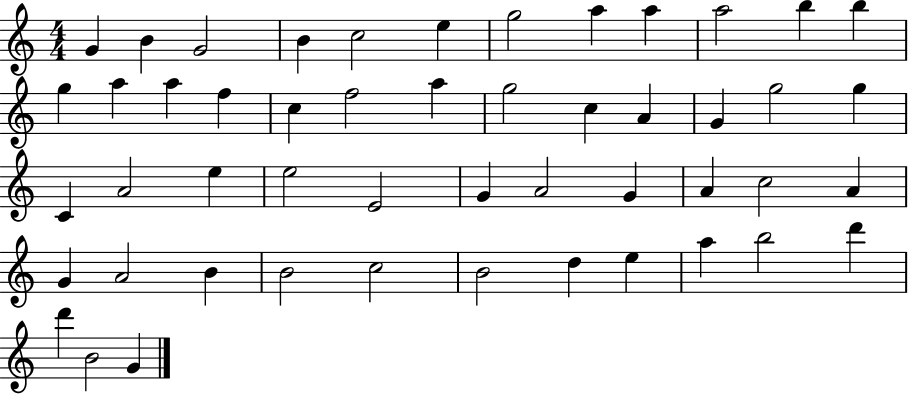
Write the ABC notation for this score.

X:1
T:
M:4/4
L:1/8
K:C
G2 B2 G4 | B2 c4 e2 | g4 a2 a2 | a4 b2 b2 |
g2 a2 a2 f2 | c2 f4 a2 | g4 c2 A2 | G2 g4 g2 |
C2 A4 e2 | e4 E4 | G2 A4 G2 | A2 c4 A2 |
G2 A4 B2 | B4 c4 | B4 d2 e2 | a2 b4 d'2 |
d'2 B4 G2 |]